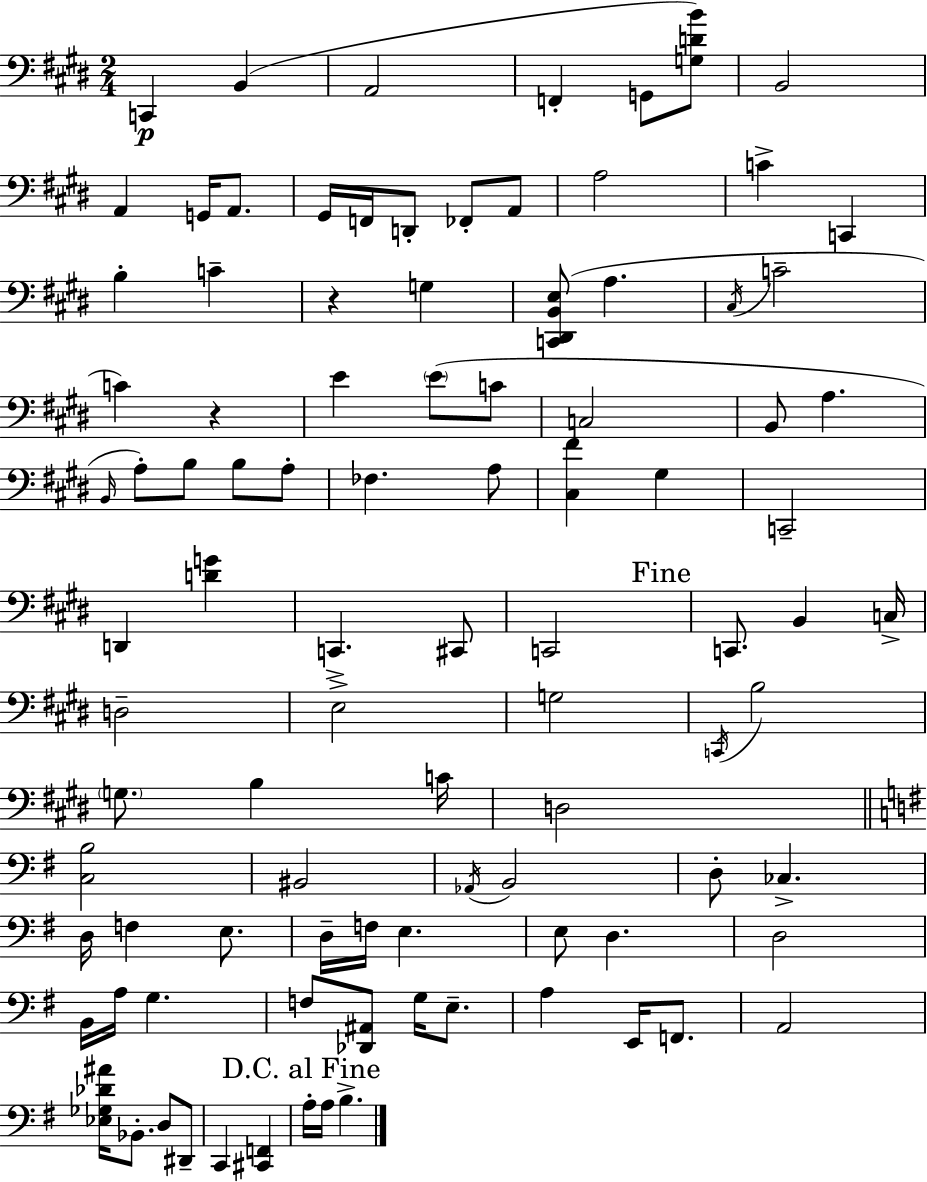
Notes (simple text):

C2/q B2/q A2/h F2/q G2/e [G3,D4,B4]/e B2/h A2/q G2/s A2/e. G#2/s F2/s D2/e Fb2/e A2/e A3/h C4/q C2/q B3/q C4/q R/q G3/q [C2,D#2,B2,E3]/e A3/q. {C#3/s} C4/h C4/q R/q E4/q E4/e C4/e C3/h B2/e A3/q. {B2/s} A3/e B3/e B3/e A3/e Fb3/q. A3/e [C#3,F#4]/q G#3/q C2/h D2/q [D4,G4]/q C2/q. C#2/e C2/h C2/e. B2/q C3/s D3/h E3/h G3/h {C2/s} B3/h G3/e. B3/q C4/s D3/h [C3,B3]/h B#2/h {Ab2/s} B2/h D3/e Cb3/q. D3/s F3/q E3/e. D3/s F3/s E3/q. E3/e D3/q. D3/h B2/s A3/s G3/q. F3/e [Db2,A#2]/e G3/s E3/e. A3/q E2/s F2/e. A2/h [Eb3,Gb3,Db4,A#4]/s Bb2/e. D3/e D#2/e C2/q [C#2,F2]/q A3/s A3/s B3/q.